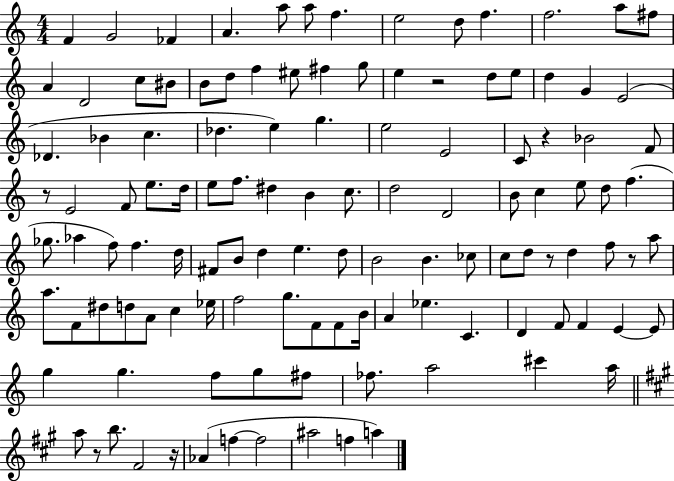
{
  \clef treble
  \numericTimeSignature
  \time 4/4
  \key c \major
  f'4 g'2 fes'4 | a'4. a''8 a''8 f''4. | e''2 d''8 f''4. | f''2. a''8 fis''8 | \break a'4 d'2 c''8 bis'8 | b'8 d''8 f''4 eis''8 fis''4 g''8 | e''4 r2 d''8 e''8 | d''4 g'4 e'2( | \break des'4. bes'4 c''4. | des''4. e''4) g''4. | e''2 e'2 | c'8 r4 bes'2 f'8 | \break r8 e'2 f'8 e''8. d''16 | e''8 f''8. dis''4 b'4 c''8. | d''2 d'2 | b'8 c''4 e''8 d''8 f''4.( | \break ges''8. aes''4 f''8) f''4. d''16 | fis'8 b'8 d''4 e''4. d''8 | b'2 b'4. ces''8 | c''8 d''8 r8 d''4 f''8 r8 a''8 | \break a''8. f'8 dis''8 d''8 a'8 c''4 ees''16 | f''2 g''8. f'8 f'8 b'16 | a'4 ees''4. c'4. | d'4 f'8 f'4 e'4~ e'8 | \break g''4 g''4. f''8 g''8 fis''8 | fes''8. a''2 cis'''4 a''16 | \bar "||" \break \key a \major a''8 r8 b''8. fis'2 r16 | aes'4( f''4~ f''2 | ais''2 f''4 a''4) | \bar "|."
}